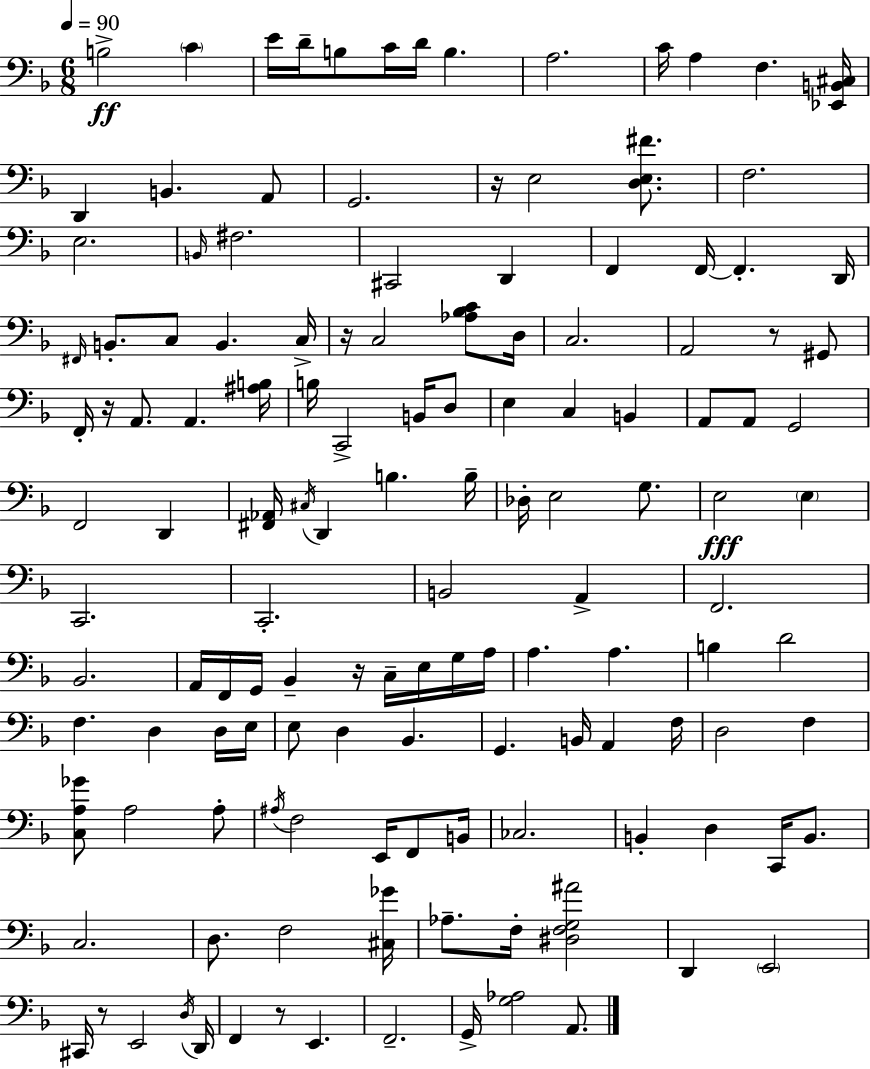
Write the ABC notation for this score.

X:1
T:
M:6/8
L:1/8
Q:1/4=90
K:F clef=bass
!ff!!accent!=B,4 C2 | E/2 !tenuto!D/2 =B, C/2 D/2 =B,3 | A,6 | C/2 A,2 F,3 [_E,,=B,,^C,]/2 |
D,,2 =B,,3 A,, | G,,6 | z/2 E,4 [D,E,^F]3/2 | F,6 |
E,6 | {=B,,/2} ^F,6 | ^C,,4 D,,2 | F,,2 F,,/2- .F,,3 D,,/2 |
{^F,,/2} .=B,,3/2 C, =B,,3 !accent!C,/2 | z/2 C,4 [_A,B,C] D,/2 | C,6 | A,,4 z ^G,, |
.F,,/2 z/2 A,,3/2 A,,3 [^A,=B,]/2 | =B,/2 !accent!C,,4 =B,,/2 D, | E,2 C,2 =B,,2 | A,, A,, G,,4 |
F,,4 D,,2 | [^F,,_A,,]/2 {/^C,/2} D,,2 =B,3 !tenuto!=B,/2 | ._D,/2 E,4 G,3/2 | !fff!E,4 E,2 |
C,,6 | .C,,6 | =B,,4 !accent!A,,2 | F,,6 |
B,,6 | A,,/2 F,,/2 G,,/2 !tenuto!B,,2 z/2 !tenuto!C,/2 E,/2 G,/2 A,/2 | A,3 A,3 | =B,2 D4 |
F,3 D,2 D,/2 E,/2 | E, D,2 B,,3 | G,,3 =B,,/2 A,,2 F,/2 | D,4 F,2 |
[C,A,_G] A,4 .A, | {/^A,/2} F,4 E,,/2 F,, =B,,/2 | _C,6 | .=B,,2 D,2 C,,/2 =B,,3/2 |
C,6 | D,3/2 F,4 [^C,_G]/2 | !tenuto!_A,3/2 .F,/2 [^D,F,G,^A]4 | D,,2 E,,4 |
^C,,/2 z E,,4 {/D,/2} D,,/2 | F,,2 z E,,3 | !tenuto!F,,6 | !accent!G,,/2 [G,_A,]4 =A,,3/2 |]